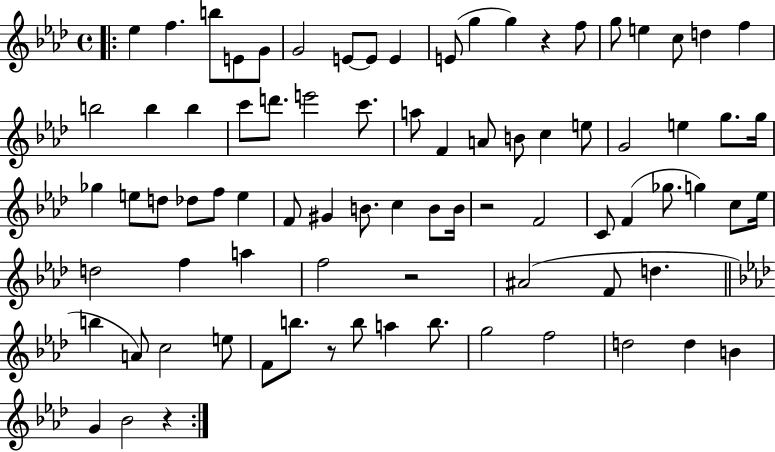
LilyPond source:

{
  \clef treble
  \time 4/4
  \defaultTimeSignature
  \key aes \major
  \repeat volta 2 { \bar ".|:" ees''4 f''4. b''8 e'8 g'8 | g'2 e'8~ e'8 e'4 | e'8( g''4 g''4) r4 f''8 | g''8 e''4 c''8 d''4 f''4 | \break b''2 b''4 b''4 | c'''8 d'''8. e'''2 c'''8. | a''8 f'4 a'8 b'8 c''4 e''8 | g'2 e''4 g''8. g''16 | \break ges''4 e''8 d''8 des''8 f''8 e''4 | f'8 gis'4 b'8. c''4 b'8 b'16 | r2 f'2 | c'8 f'4( ges''8. g''4) c''8 ees''16 | \break d''2 f''4 a''4 | f''2 r2 | ais'2( f'8 d''4. | \bar "||" \break \key aes \major b''4 a'8) c''2 e''8 | f'8 b''8. r8 b''8 a''4 b''8. | g''2 f''2 | d''2 d''4 b'4 | \break g'4 bes'2 r4 | }
}